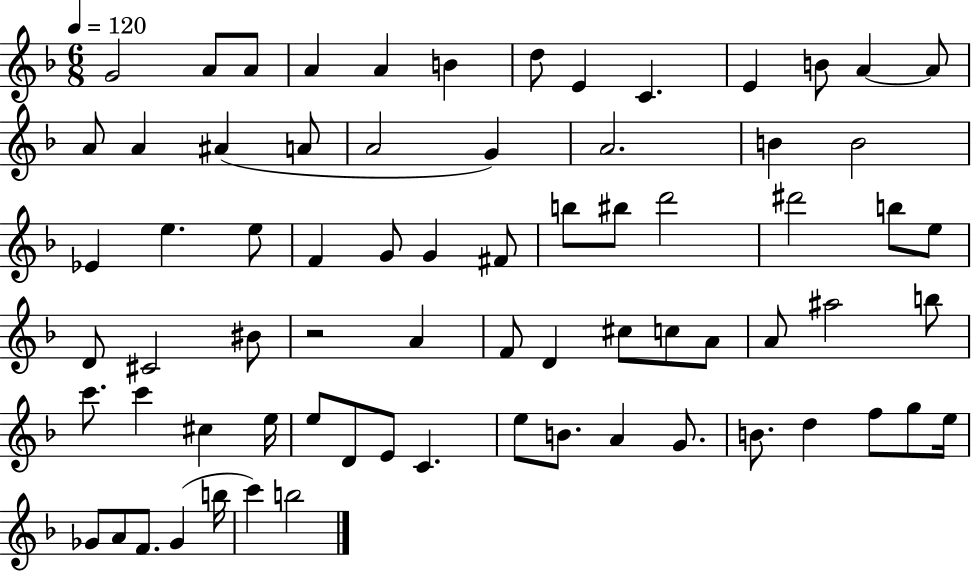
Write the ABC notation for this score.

X:1
T:
M:6/8
L:1/8
Q:1/4=120
K:F
G4 A A | A2 A2 =B2 | d E2 C3 | E2 =B A2- A |
A A2 (^A2 =A | A4 G2) | A6 | =B2 =B4 |
_E2 =e3 =e | F2 G G2 ^F | =b ^b d'4 | ^d'4 =b e |
D ^C4 ^B | z4 A2 | F D2 ^c =c A | A ^a4 =b |
c'3/2 c'2 ^c2 e/2 | e D E C3 | e =B3/2 A2 G3/2 | =B3/2 d2 f g e/2 |
_G A F3/2 (_G2 =b/2 | c'2) =b4 |]